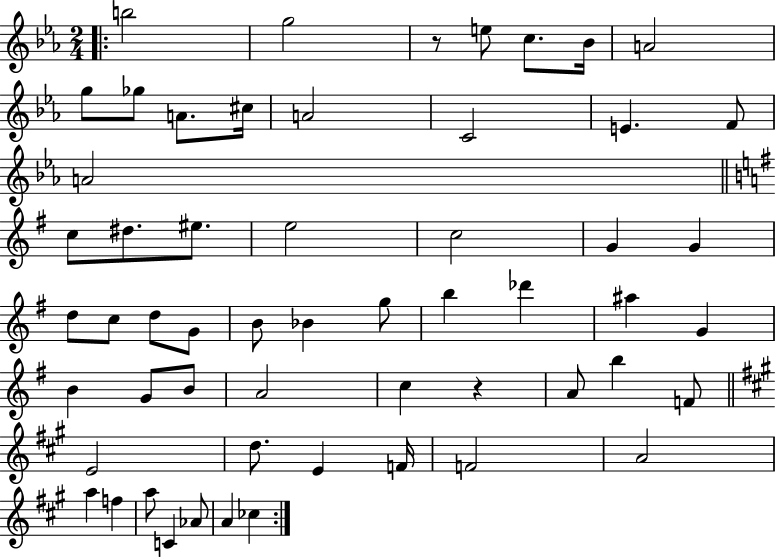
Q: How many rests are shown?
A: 2